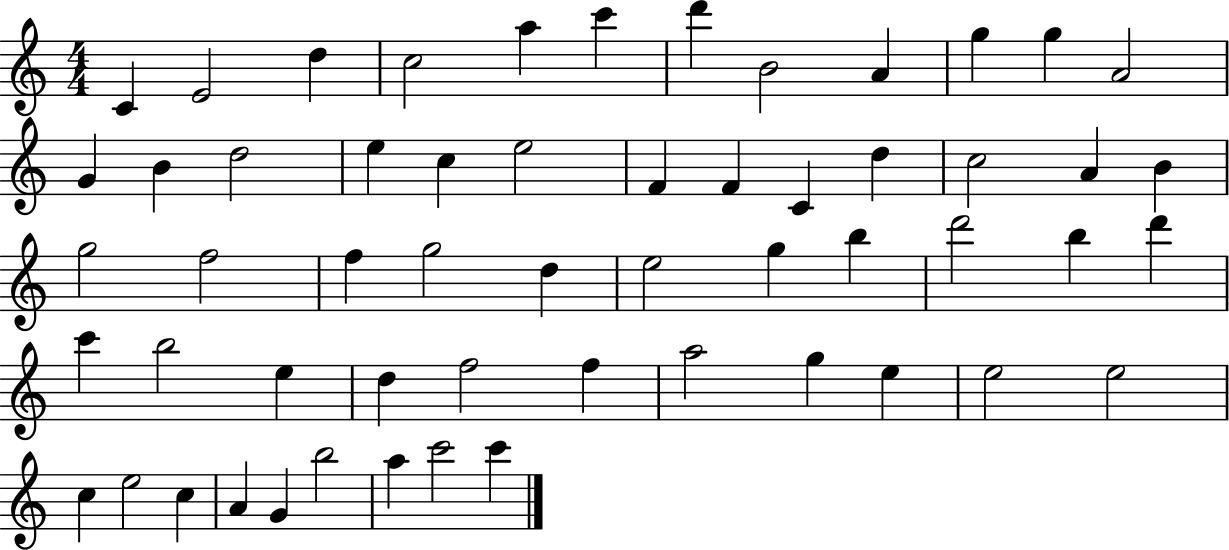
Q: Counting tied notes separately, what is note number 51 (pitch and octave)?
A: A4